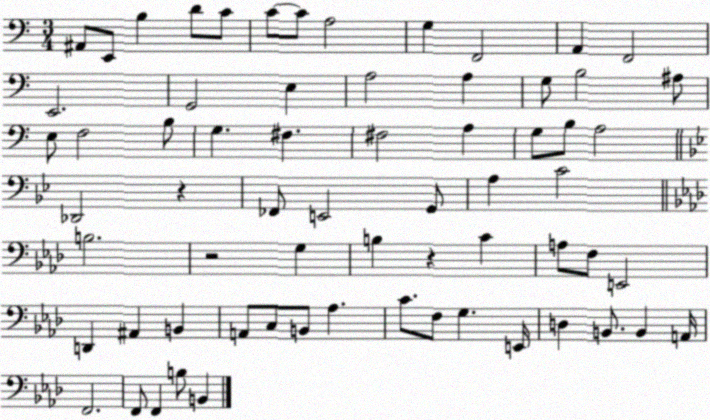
X:1
T:
M:3/4
L:1/8
K:C clef=bass
^A,, E,, B,2 D C | C- C A,4 | G,2 F,,4 | A,,2 F,,4 |
E,,6 | G,,4 E,2 | A,4 A,2 | G, B,4 ^A, |
E, F,4 B, | G,3 ^F,3 | ^F,4 A,2 | G, B, A,4 ||
K:Gm clef=bass
_D,,4 z2 | _F,, =E,,4 G,, | A,2 C4 ||
K:Ab clef=bass
=B,6 | z4 G,2 | =B,2 z2 C2 | =A, F, =E,,4 |
=D,,2 ^A,,2 =B,,2 | =A,, C, =B,, _A,3 | C3/2 F, G,3 =E,,/2 | =D,2 =B,,3/2 =B,,2 =A,,/2 |
F,,6 | F,, F,,2 =B, =B,,2 |]